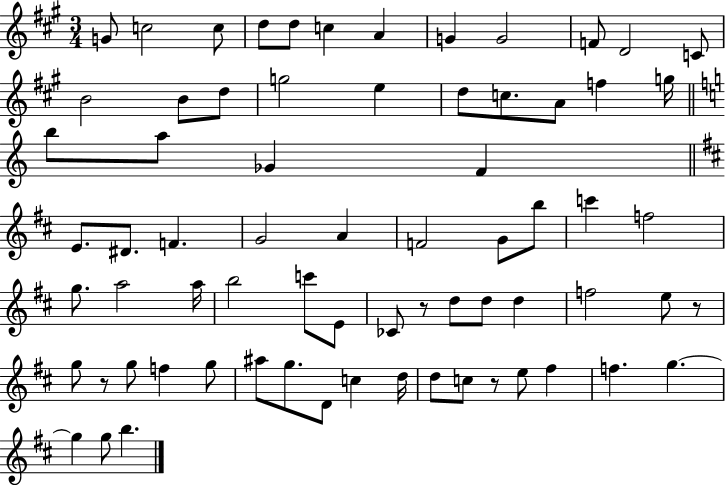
G4/e C5/h C5/e D5/e D5/e C5/q A4/q G4/q G4/h F4/e D4/h C4/e B4/h B4/e D5/e G5/h E5/q D5/e C5/e. A4/e F5/q G5/s B5/e A5/e Gb4/q F4/q E4/e. D#4/e. F4/q. G4/h A4/q F4/h G4/e B5/e C6/q F5/h G5/e. A5/h A5/s B5/h C6/e E4/e Cb4/e R/e D5/e D5/e D5/q F5/h E5/e R/e G5/e R/e G5/e F5/q G5/e A#5/e G5/e. D4/e C5/q D5/s D5/e C5/e R/e E5/e F#5/q F5/q. G5/q. G5/q G5/e B5/q.